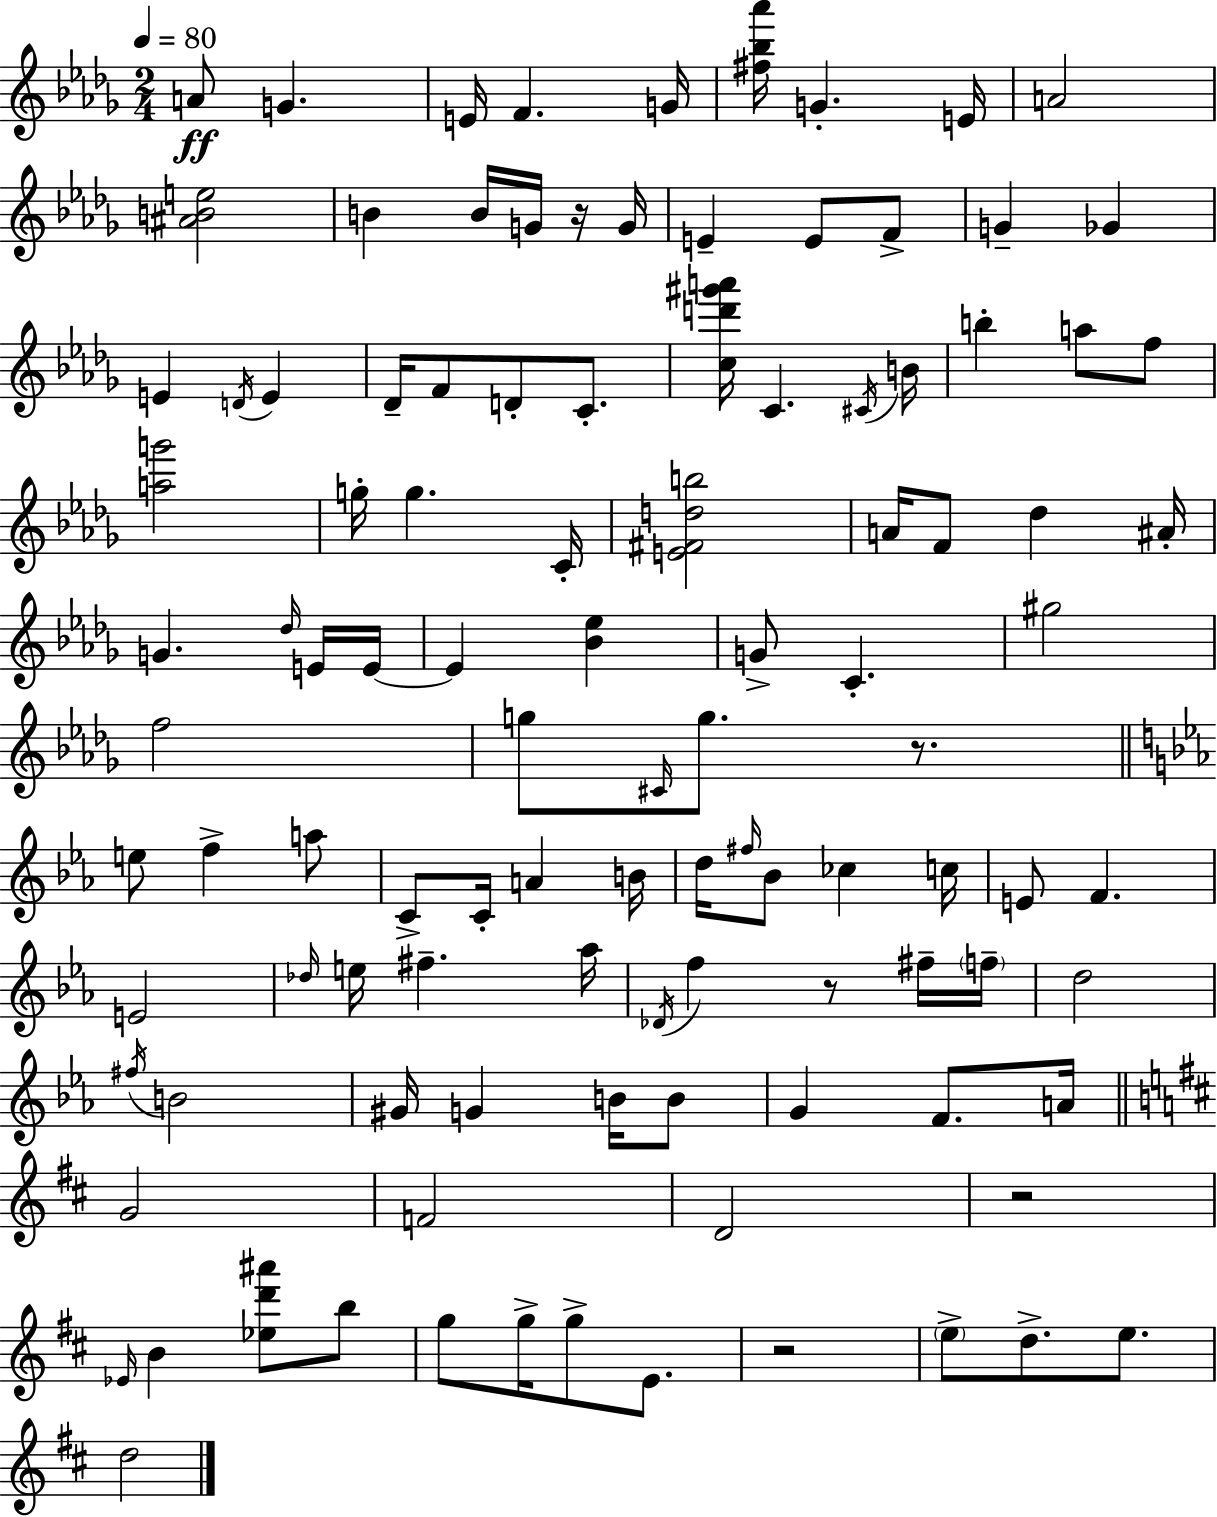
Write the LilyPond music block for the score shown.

{
  \clef treble
  \numericTimeSignature
  \time 2/4
  \key bes \minor
  \tempo 4 = 80
  a'8\ff g'4. | e'16 f'4. g'16 | <fis'' bes'' aes'''>16 g'4.-. e'16 | a'2 | \break <ais' b' e''>2 | b'4 b'16 g'16 r16 g'16 | e'4-- e'8 f'8-> | g'4-- ges'4 | \break e'4 \acciaccatura { d'16 } e'4 | des'16-- f'8 d'8-. c'8.-. | <c'' d''' gis''' a'''>16 c'4. \acciaccatura { cis'16 } b'16 | b''4-. a''8 f''8 | \break <a'' g'''>2 | g''16-. g''4. c'16-. | <e' fis' d'' b''>2 | a'16 f'8 des''4 ais'16-. | \break g'4. \grace { des''16 } e'16 e'16~ | e'4 <bes' ees''>4 | g'8-> c'4.-. | gis''2 | \break f''2 | g''8 \grace { cis'16 } g''8. r8. | \bar "||" \break \key c \minor e''8 f''4-> a''8 | c'8-> c'16-. a'4 b'16 | d''16 \grace { fis''16 } bes'8 ces''4 c''16 | e'8 f'4. | \break e'2 | \grace { des''16 } e''16 fis''4.-- aes''16 | \acciaccatura { des'16 } f''4 r8 fis''16-- \parenthesize f''16-- | d''2 | \break \acciaccatura { fis''16 } b'2 | gis'16 g'4 b'16 b'8 | g'4 f'8. a'16 | \bar "||" \break \key b \minor g'2 | f'2 | d'2 | r2 | \break \grace { ees'16 } b'4 <ees'' d''' ais'''>8 b''8 | g''8 g''16-> g''8-> e'8. | r2 | \parenthesize e''8-> d''8.-> e''8. | \break d''2 | \bar "|."
}